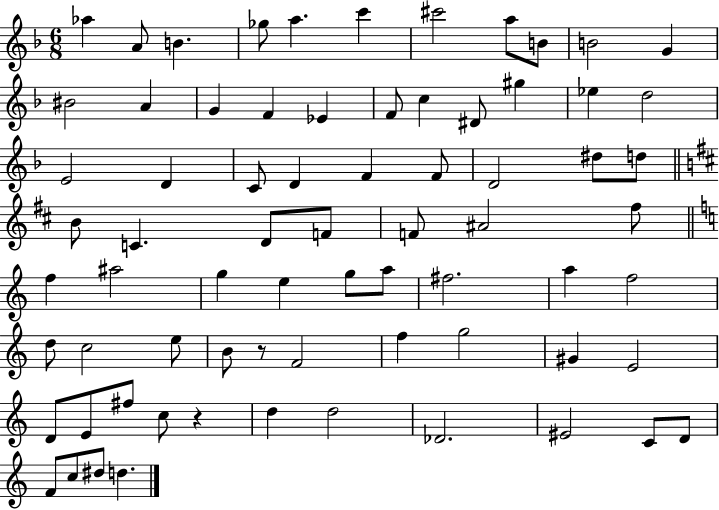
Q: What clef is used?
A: treble